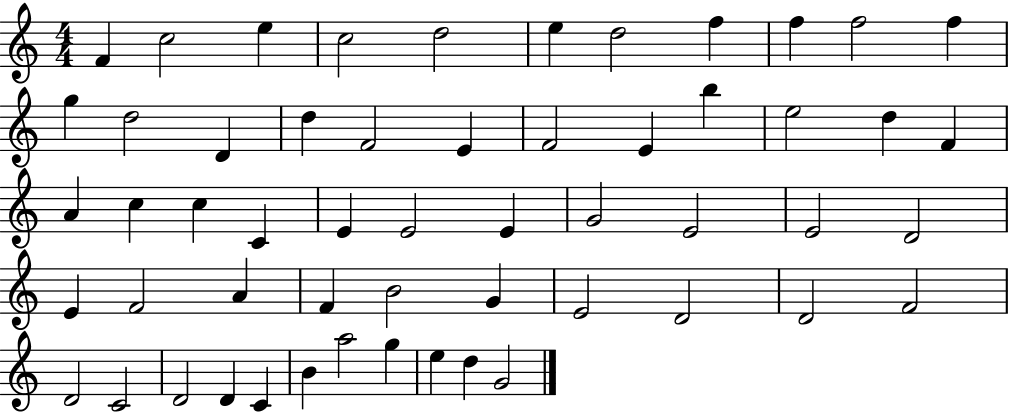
X:1
T:
M:4/4
L:1/8
K:C
F2 c4 e2 | c4 d4 | e2 d4 f2 | f2 f4 f2 |
g2 d4 D2 | d2 F4 E2 | F4 E2 b2 | e4 d2 F2 |
A2 c2 c2 C2 | E2 E4 E2 | G4 E4 | E4 D4 |
E2 F4 A2 | F2 B4 G2 | E4 D4 | D4 F4 |
D4 C4 | D4 D2 C2 | B2 a4 g2 | e2 d2 G4 |]